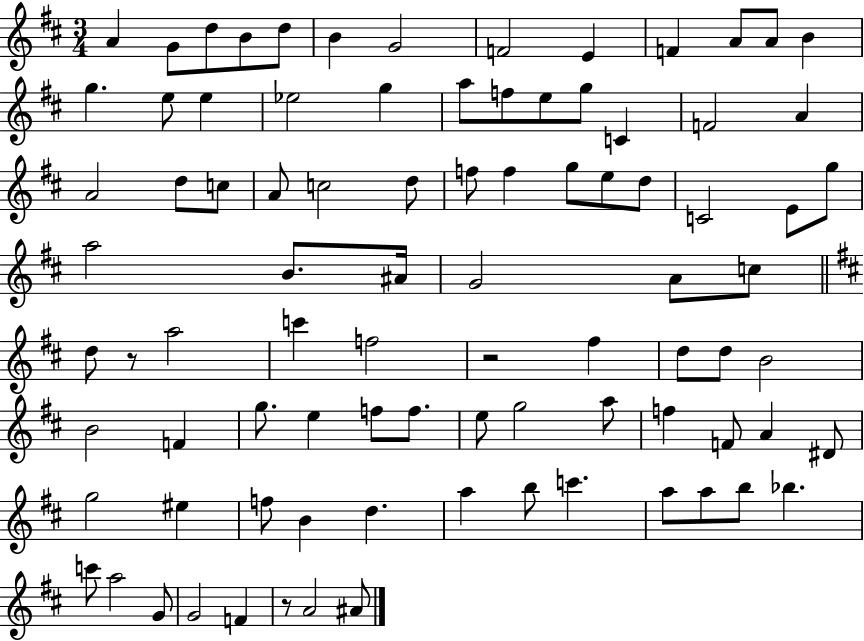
{
  \clef treble
  \numericTimeSignature
  \time 3/4
  \key d \major
  a'4 g'8 d''8 b'8 d''8 | b'4 g'2 | f'2 e'4 | f'4 a'8 a'8 b'4 | \break g''4. e''8 e''4 | ees''2 g''4 | a''8 f''8 e''8 g''8 c'4 | f'2 a'4 | \break a'2 d''8 c''8 | a'8 c''2 d''8 | f''8 f''4 g''8 e''8 d''8 | c'2 e'8 g''8 | \break a''2 b'8. ais'16 | g'2 a'8 c''8 | \bar "||" \break \key d \major d''8 r8 a''2 | c'''4 f''2 | r2 fis''4 | d''8 d''8 b'2 | \break b'2 f'4 | g''8. e''4 f''8 f''8. | e''8 g''2 a''8 | f''4 f'8 a'4 dis'8 | \break g''2 eis''4 | f''8 b'4 d''4. | a''4 b''8 c'''4. | a''8 a''8 b''8 bes''4. | \break c'''8 a''2 g'8 | g'2 f'4 | r8 a'2 ais'8 | \bar "|."
}